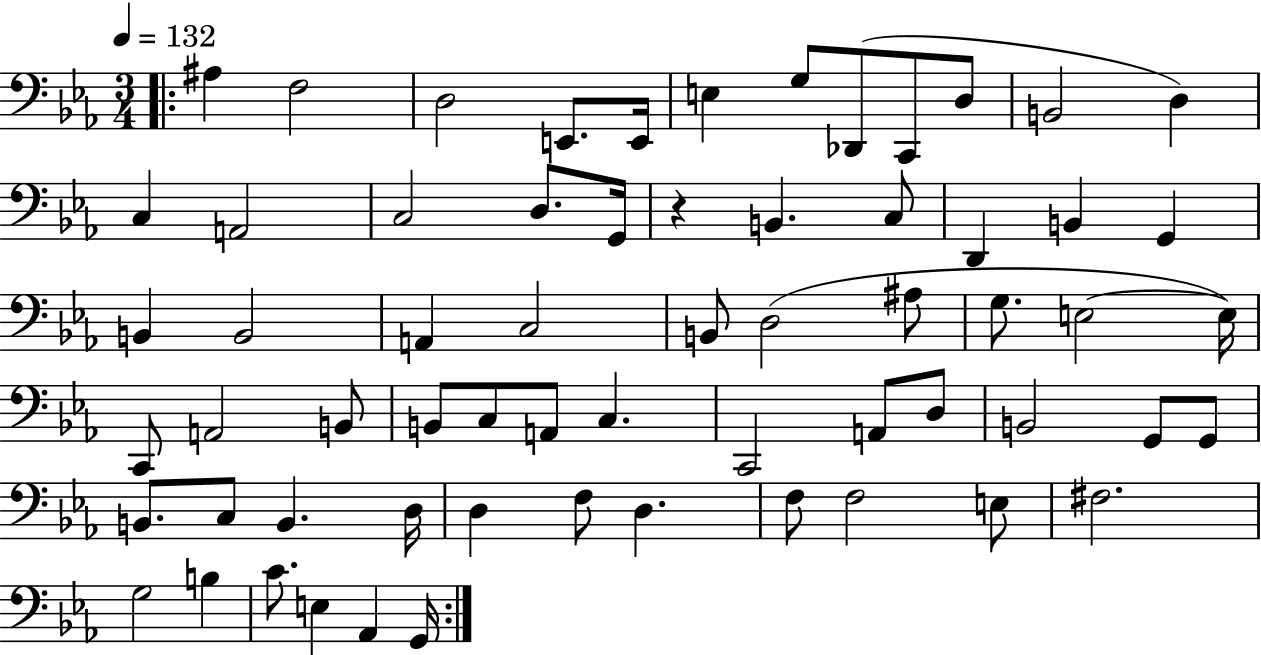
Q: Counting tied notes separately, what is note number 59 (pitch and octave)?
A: C4